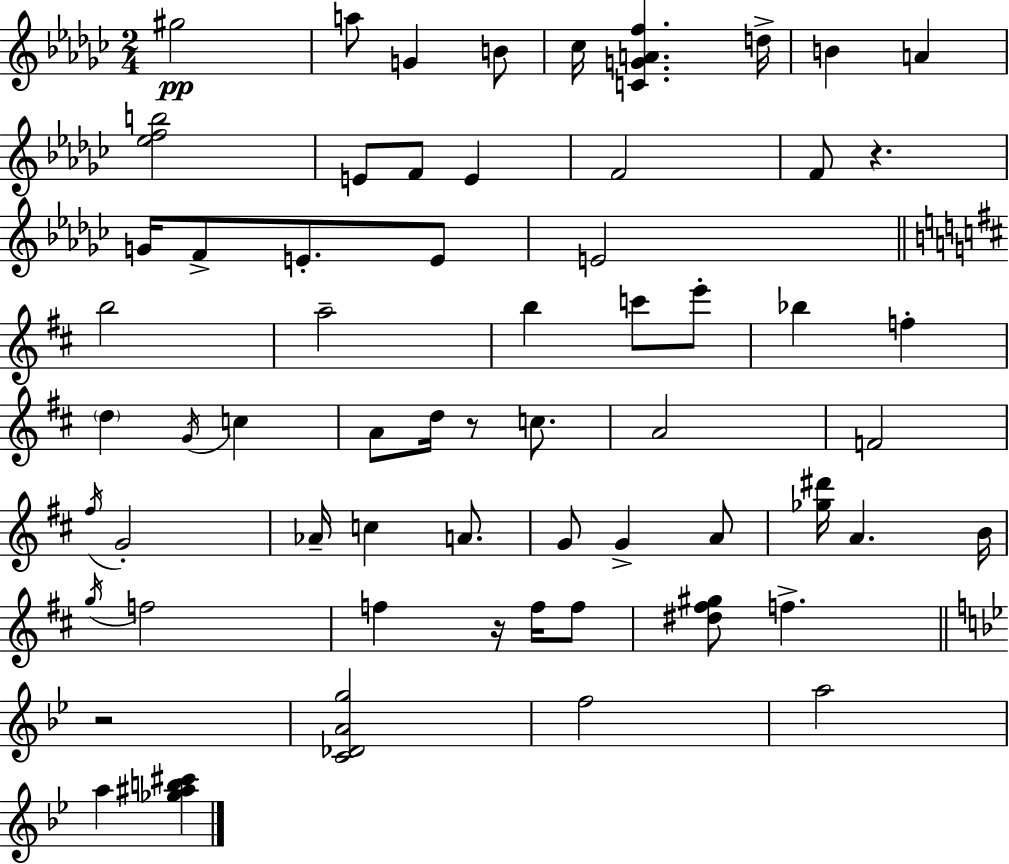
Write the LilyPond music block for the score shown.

{
  \clef treble
  \numericTimeSignature
  \time 2/4
  \key ees \minor
  gis''2\pp | a''8 g'4 b'8 | ces''16 <c' g' a' f''>4. d''16-> | b'4 a'4 | \break <ees'' f'' b''>2 | e'8 f'8 e'4 | f'2 | f'8 r4. | \break g'16 f'8-> e'8.-. e'8 | e'2 | \bar "||" \break \key b \minor b''2 | a''2-- | b''4 c'''8 e'''8-. | bes''4 f''4-. | \break \parenthesize d''4 \acciaccatura { g'16 } c''4 | a'8 d''16 r8 c''8. | a'2 | f'2 | \break \acciaccatura { fis''16 } g'2-. | aes'16-- c''4 a'8. | g'8 g'4-> a'8 | <ges'' dis'''>16 a'4. b'16 | \break \acciaccatura { g''16 } f''2 | f''4 r16 f''16 f''8 | <dis'' fis'' gis''>8 f''4.-> | \bar "||" \break \key bes \major r2 | <c' des' a' g''>2 | f''2 | a''2 | \break a''4 <ges'' ais'' b'' cis'''>4 | \bar "|."
}